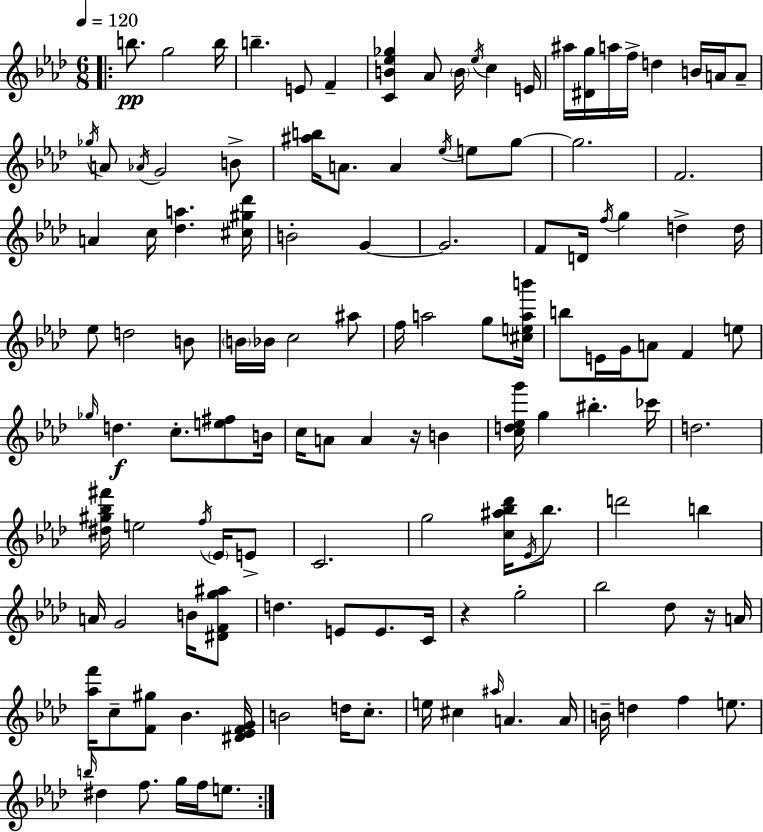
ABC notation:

X:1
T:
M:6/8
L:1/8
Q:1/4=120
K:Fm
|: !pp!=b3/2 g4 =b/2 | !tenuto!=b3 =E !tenuto!F2 | [C=Be_g]2 A =B/2 {/e/2} c2 =E/2 | ^a/2 [^Dg]/2 =a/2 !accent!f/2 =d2 =B/2 =A/2 !tenuto!=A |
{/_g/2} =A {/_A/2} =G4 !accent!=B | [^a=b]/2 =A3/2 =A2 {/e/2} =e g- | g6 | F6 |
=A2 c/2 [d=a]3 [^c^gd']/2 | .=B4 G2- | G6 | F =D/2 {/f/2} g2 !accent!=d2 =d/2 |
e =d4 =B | =B/2 _B/2 c4 ^a | f/2 =a4 g [^c=e=a=b']/2 | =b =E/2 G/2 =A F2 =e |
{_g/2} !f!=d3 .c3/2 [=e^f] =B/2 | c/2 =A =A2 z/2 =B2 | [c=deg']/2 g2 .^b3 _c'/2 | =d6 |
[^d^gb^f']/2 =e4 {/=f/2} _E/2 !accent!=E | C6 | g4 [c^abd']/2 {/E/2} b3/2 | =d'4 =b2 |
=A/2 G4 =B/2 [^DFg^a] | =d3 =E =E3/2 C/2 | z2 .g4 | b4 d z/2 =A/2 |
[af']/2 !tenuto!c [F^g] B3 [^DEF=G]/2 | =B4 =d/2 .c3/2 | =e/2 ^c2 {^a/2} =A3 =A/2 | !tenuto!=B/2 =d2 f2 =e3/2 |
{=b/2} ^d2 f3/2 g/2 f/2 =e3/2 :|